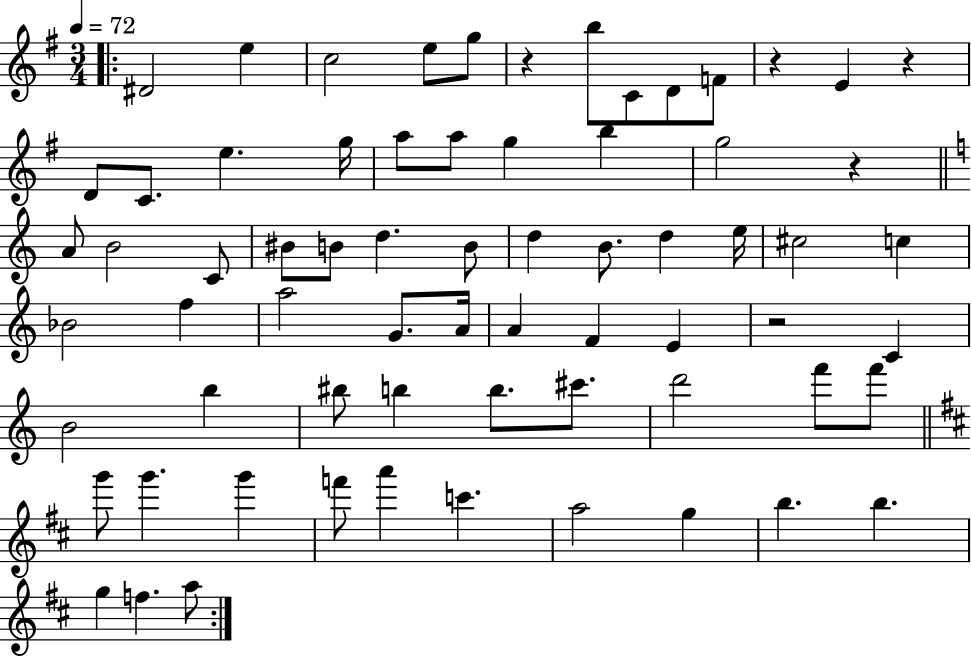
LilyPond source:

{
  \clef treble
  \numericTimeSignature
  \time 3/4
  \key g \major
  \tempo 4 = 72
  \repeat volta 2 { \bar ".|:" dis'2 e''4 | c''2 e''8 g''8 | r4 b''8 c'8 d'8 f'8 | r4 e'4 r4 | \break d'8 c'8. e''4. g''16 | a''8 a''8 g''4 b''4 | g''2 r4 | \bar "||" \break \key a \minor a'8 b'2 c'8 | bis'8 b'8 d''4. b'8 | d''4 b'8. d''4 e''16 | cis''2 c''4 | \break bes'2 f''4 | a''2 g'8. a'16 | a'4 f'4 e'4 | r2 c'4 | \break b'2 b''4 | bis''8 b''4 b''8. cis'''8. | d'''2 f'''8 f'''8 | \bar "||" \break \key b \minor g'''8 g'''4. g'''4 | f'''8 a'''4 c'''4. | a''2 g''4 | b''4. b''4. | \break g''4 f''4. a''8 | }
}